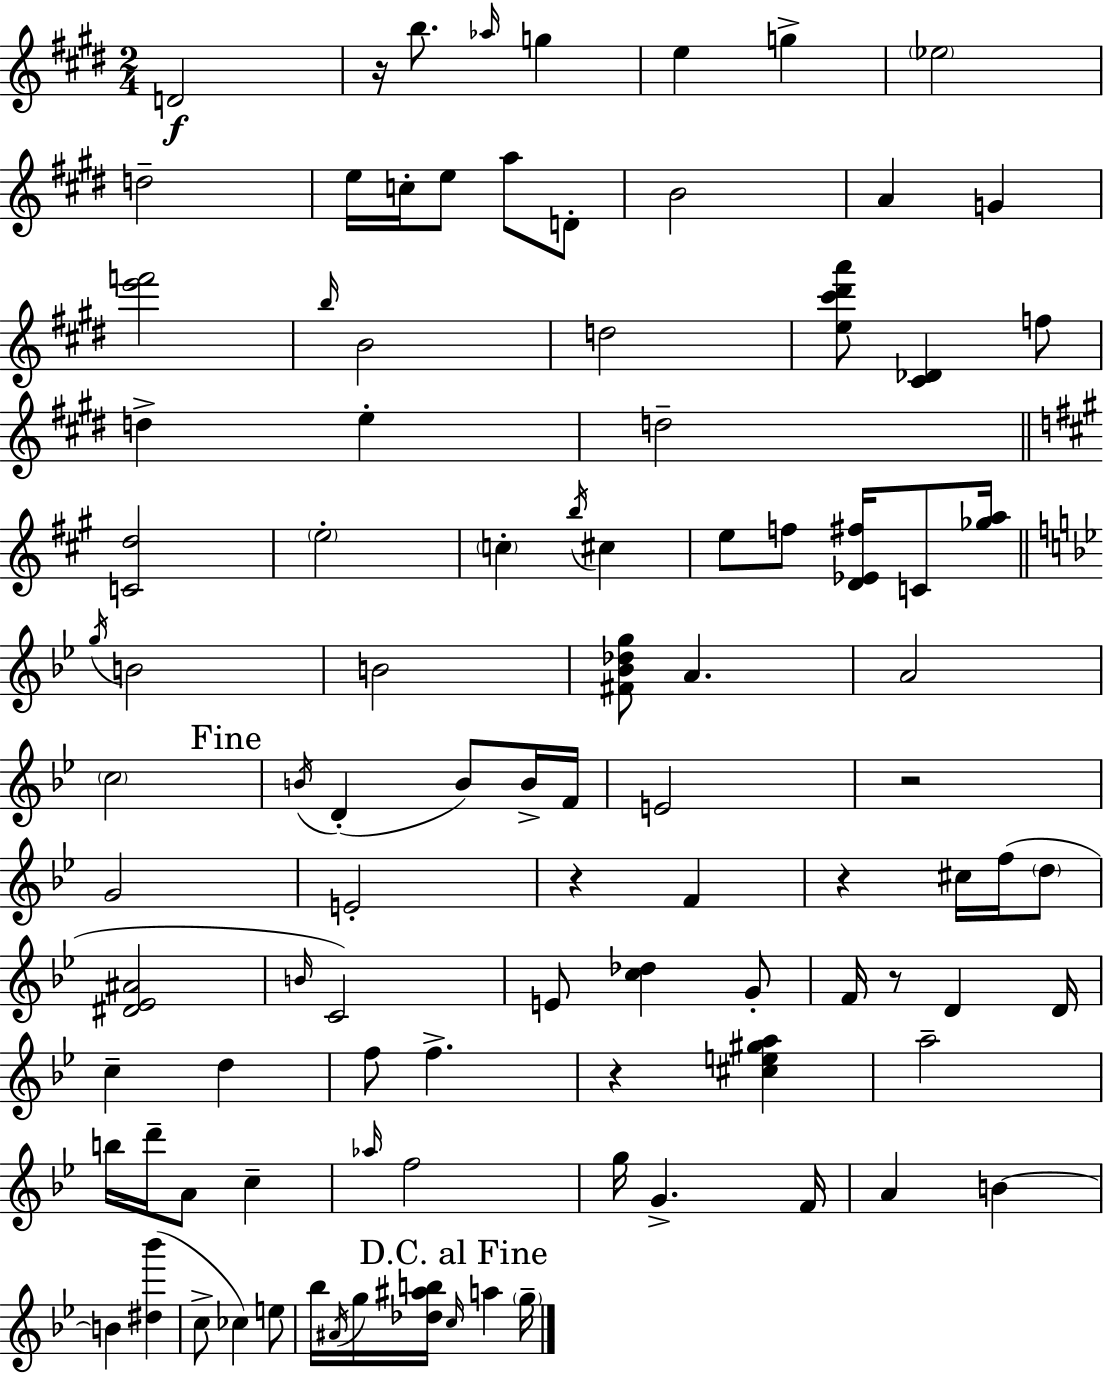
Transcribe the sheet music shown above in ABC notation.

X:1
T:
M:2/4
L:1/8
K:E
!f!=D4 | z/2 b3/2 {_a/2} =g2 | e2 !accent!=g2 | _e4 |
!tenuto!=d4 | e/2 .=c/2 e a .=D | B4 | A2 =G2 |
[e'=f']4 | {b/2} B4 | =d4 | [ec'd'a'] [C_D]2 =f |
!accent!=d2 .e2 | !tenuto!=d4 ||
K:A
[=Cd]4 | .e4 | .=c2 {/b/2} ^c2 | e =f [D_E^f]/2 =C [_ga]/2 ||
K:Gm
{/g/2} =B4 | =B4 | [^FB_dg] A3 | A4 |
c4 "^Fine"| {/=B/2} (.D2 =B) !accent!=B/2 F/2 | =E4 | z4 |
G4 | .=E4 | z2 F2 | z2 ^c/2 (f/2 d |
[^DE^A]4 | {=B/2} C4) | =E [c_d]2 .G | F/2 z D2 D/2 |
!tenuto!c2 d2 | f !accent!f3 | z2 [^c=e^ga]2 | !tenuto!a4 |
=b/2 !tenuto!d'/2 A !tenuto!c2 | {_a/2} f4 | g/2 !accent!G3 F/2 | A2 =B2- |
=B2 ([^d_b']2 | !accent!c _c2) =e | b/2 {/^A/2} g/2 [_d^a=b]/2 {c/2} =a2 !tenuto!g/2 "^D.C. al Fine"|]